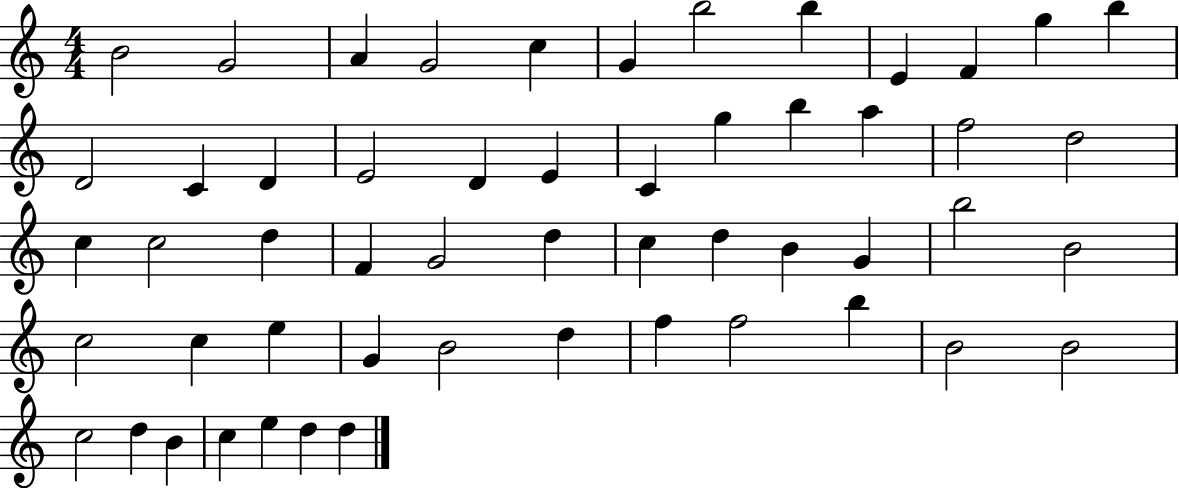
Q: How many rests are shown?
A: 0